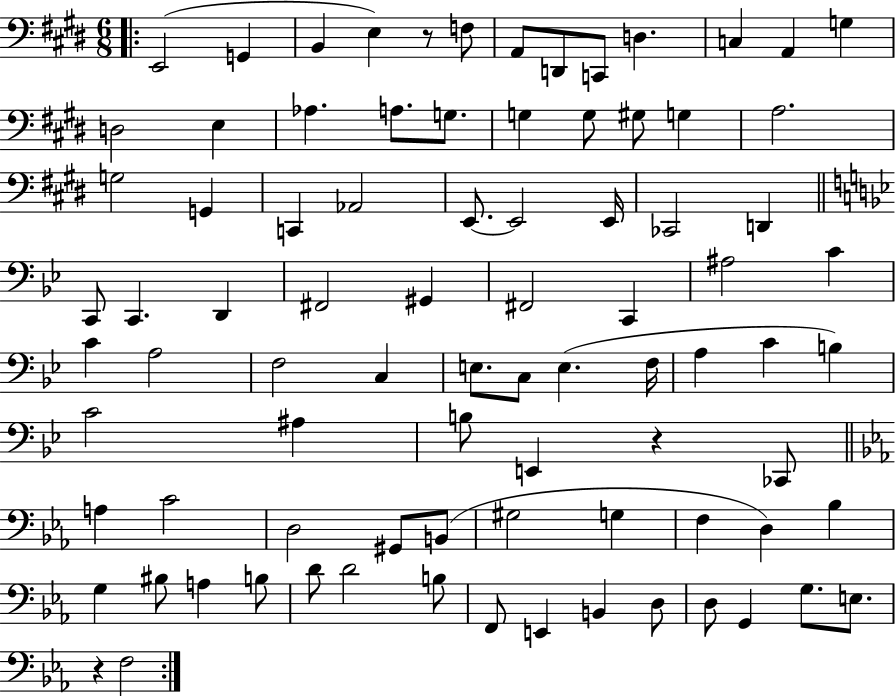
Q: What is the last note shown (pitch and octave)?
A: F3